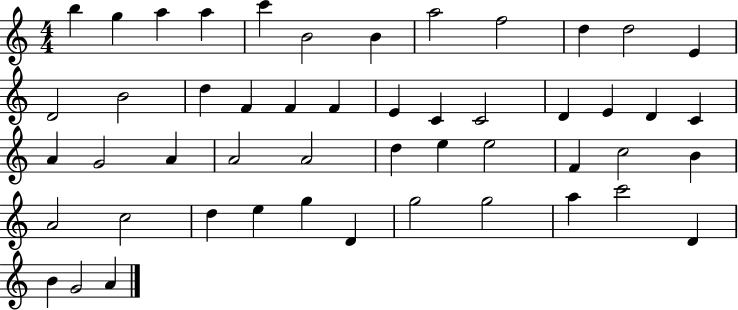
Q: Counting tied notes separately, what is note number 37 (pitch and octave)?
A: A4